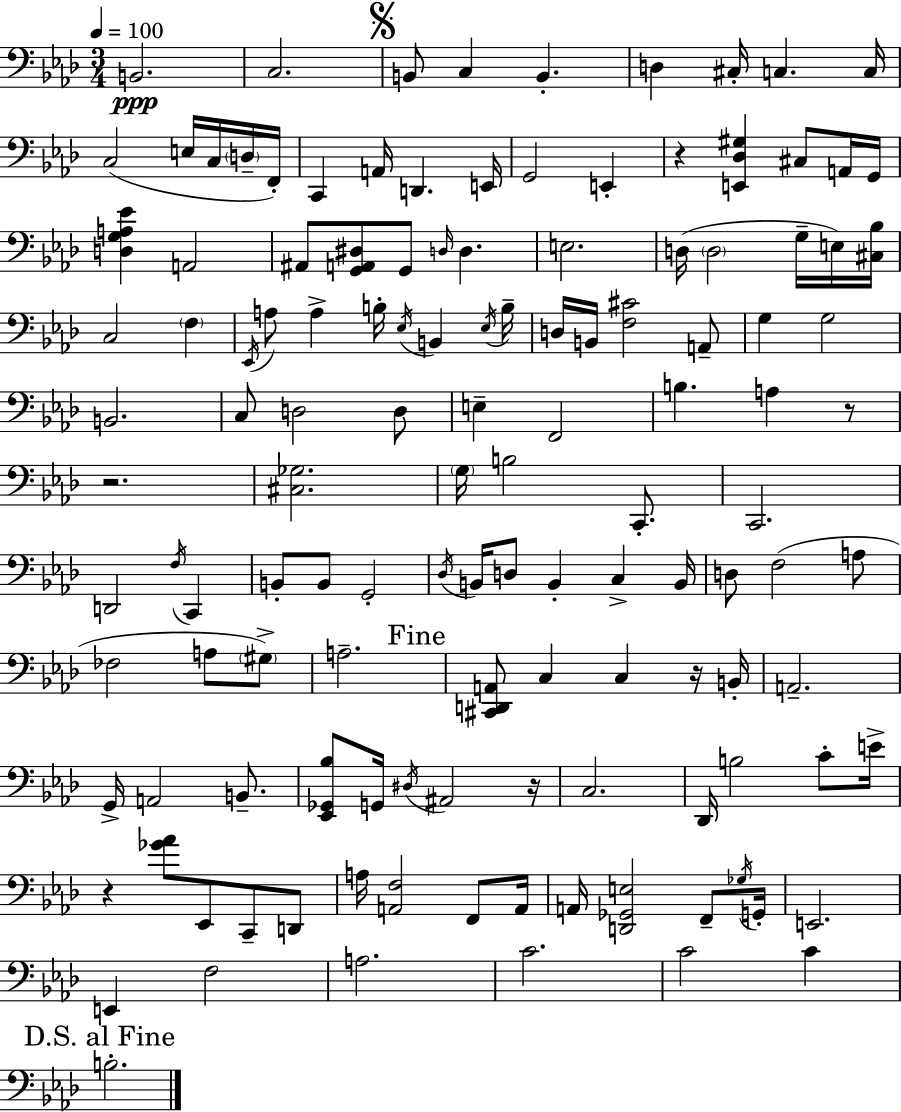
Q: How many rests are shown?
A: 6